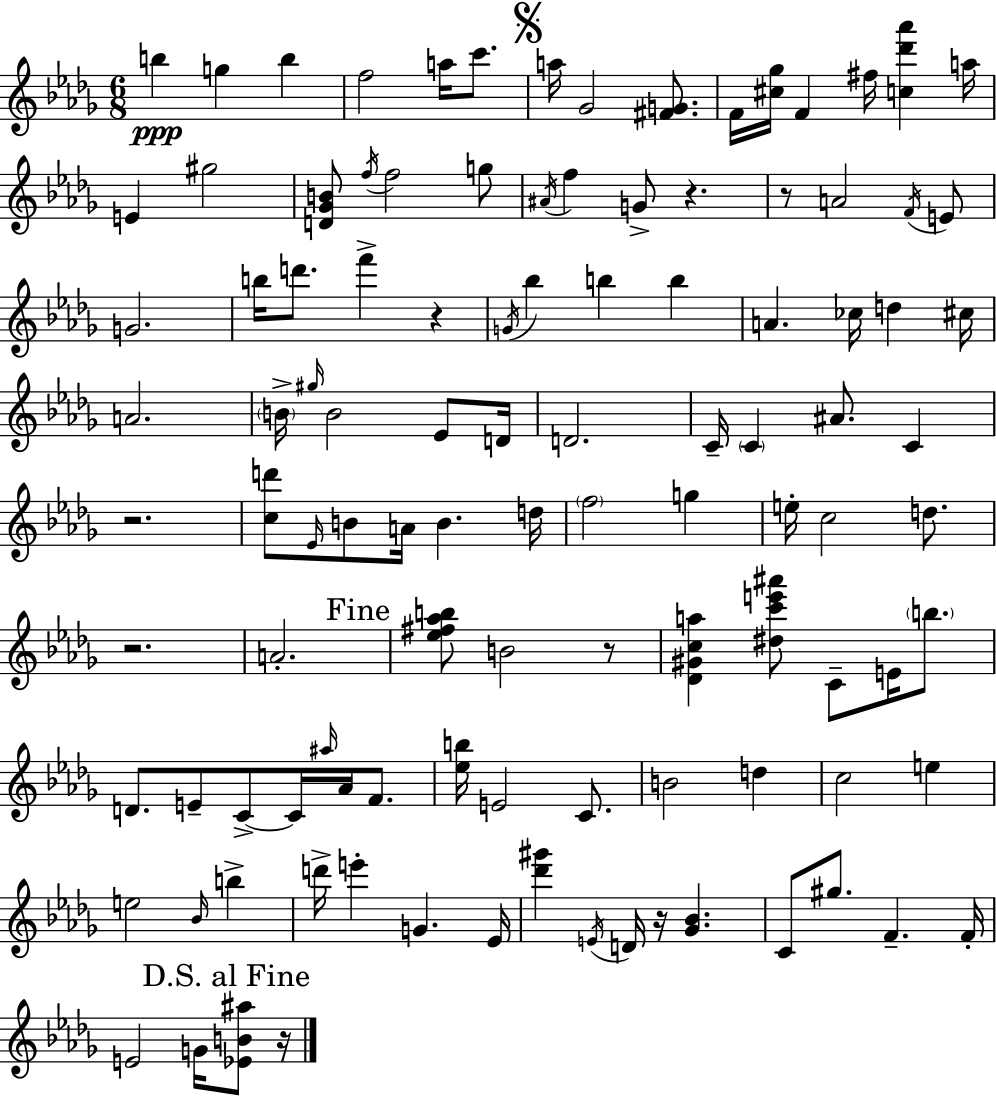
{
  \clef treble
  \numericTimeSignature
  \time 6/8
  \key bes \minor
  b''4\ppp g''4 b''4 | f''2 a''16 c'''8. | \mark \markup { \musicglyph "scripts.segno" } a''16 ges'2 <fis' g'>8. | f'16 <cis'' ges''>16 f'4 fis''16 <c'' des''' aes'''>4 a''16 | \break e'4 gis''2 | <d' ges' b'>8 \acciaccatura { f''16 } f''2 g''8 | \acciaccatura { ais'16 } f''4 g'8-> r4. | r8 a'2 \acciaccatura { f'16 } e'8 | \break g'2. | b''16 d'''8. f'''4-> r4 | \acciaccatura { g'16 } bes''4 b''4 b''4 | a'4. ces''16 d''4 cis''16 | \break a'2. | \parenthesize b'16-> \grace { gis''16 } b'2 ees'8 d'16 | d'2. | c'16-- \parenthesize c'4 ais'8. c'4 | \break r2. | <c'' d'''>8 \grace { ees'16 } b'8 a'16 b'4. d''16 | \parenthesize f''2 g''4 | e''16-. c''2 d''8. | \break r2. | a'2.-. | \once \override Score.RehearsalMark.break-visibility = #begin-of-line-invisible \once \override Score.RehearsalMark.self-alignment-X = #RIGHT \mark "Fine" <ees'' fis'' aes'' b''>8 b'2 r8 | <des' gis' c'' a''>4 <dis'' c''' e''' ais'''>8 c'8-- e'16 \parenthesize b''8. | \break d'8. e'8-- c'8->~ c'16 \grace { ais''16 } aes'16 f'8. | <ees'' b''>16 e'2 c'8. | b'2 d''4 | c''2 e''4 | \break e''2 \grace { bes'16 } b''4-> | d'''16-> e'''4-. g'4. ees'16 | <des''' gis'''>4 \acciaccatura { e'16 } d'16 r16 <ges' bes'>4. | c'8 gis''8. f'4.-- f'16-. | \break e'2 g'16 <ees' b' ais''>8 r16 | \once \override Score.RehearsalMark.break-visibility = #begin-of-line-invisible \once \override Score.RehearsalMark.self-alignment-X = #RIGHT \mark "D.S. al Fine" \bar "|."
}